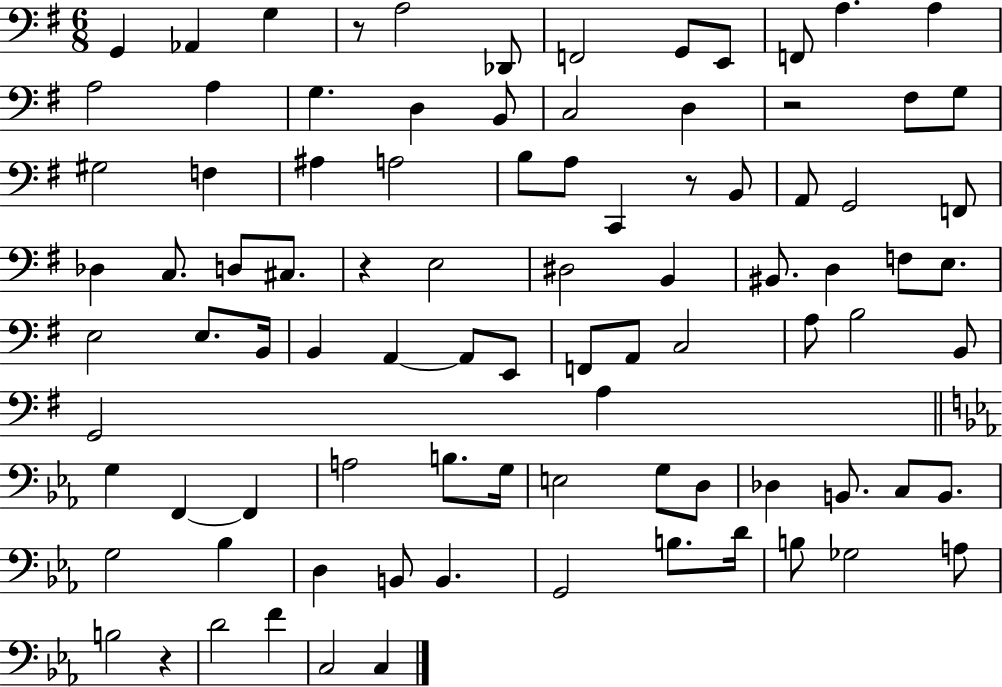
G2/q Ab2/q G3/q R/e A3/h Db2/e F2/h G2/e E2/e F2/e A3/q. A3/q A3/h A3/q G3/q. D3/q B2/e C3/h D3/q R/h F#3/e G3/e G#3/h F3/q A#3/q A3/h B3/e A3/e C2/q R/e B2/e A2/e G2/h F2/e Db3/q C3/e. D3/e C#3/e. R/q E3/h D#3/h B2/q B#2/e. D3/q F3/e E3/e. E3/h E3/e. B2/s B2/q A2/q A2/e E2/e F2/e A2/e C3/h A3/e B3/h B2/e G2/h A3/q G3/q F2/q F2/q A3/h B3/e. G3/s E3/h G3/e D3/e Db3/q B2/e. C3/e B2/e. G3/h Bb3/q D3/q B2/e B2/q. G2/h B3/e. D4/s B3/e Gb3/h A3/e B3/h R/q D4/h F4/q C3/h C3/q